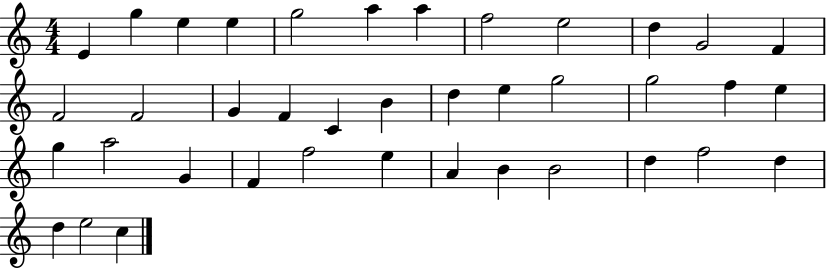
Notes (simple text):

E4/q G5/q E5/q E5/q G5/h A5/q A5/q F5/h E5/h D5/q G4/h F4/q F4/h F4/h G4/q F4/q C4/q B4/q D5/q E5/q G5/h G5/h F5/q E5/q G5/q A5/h G4/q F4/q F5/h E5/q A4/q B4/q B4/h D5/q F5/h D5/q D5/q E5/h C5/q